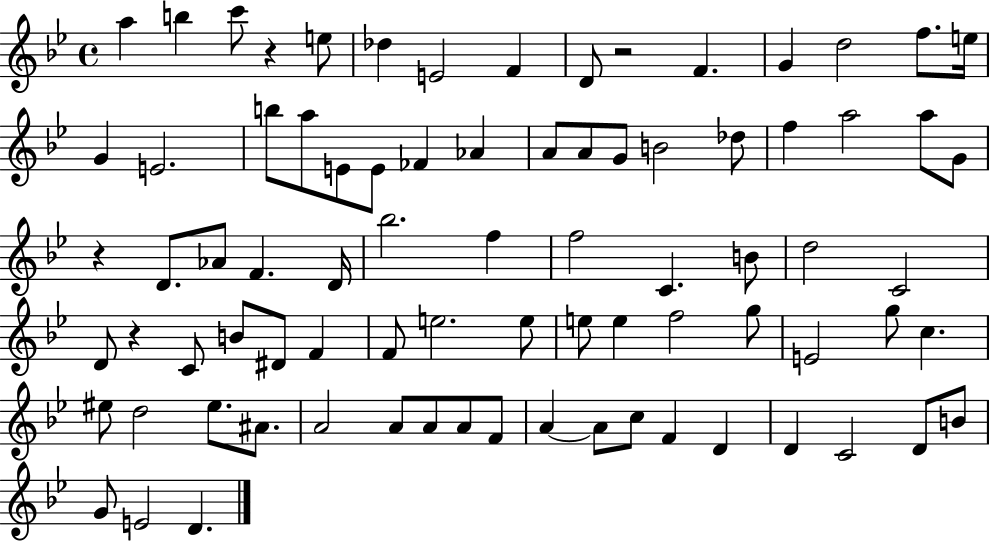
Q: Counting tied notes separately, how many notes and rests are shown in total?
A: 81